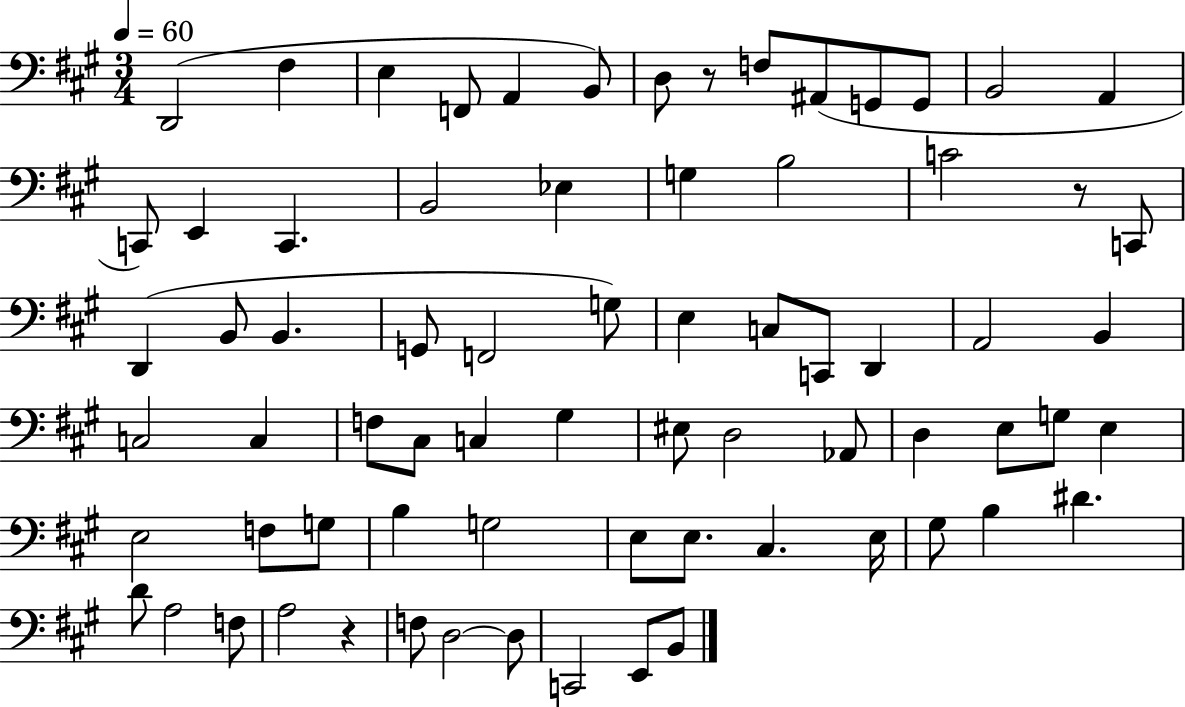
X:1
T:
M:3/4
L:1/8
Q:1/4=60
K:A clef=bass
(D,,4 F,2 | E,2 =F,, A,,2 B,,) | D, z =F, (^A,, =G,, =G,, | B,,4 A,,2 |
=C,,) E,,2 =C,,3 | B,,4 _E,2 | =G,2 B,4 | =C4 z =C,, |
(D,,2 B,, B,,3 | =G,, =F,,4 =G,) | E,2 =C, =C,, D,,2 | A,,4 B,,2 |
=C,4 =C,2 | =F, C, =C,2 G,2 | ^E, D,4 _A,, | D,2 E, =G, E,2 |
E,4 =F, =G, | B,2 =G,4 | E, E,3/2 C,3 E,/2 | G, B,2 ^D3 |
D A,4 =F, | A,4 z2 | =F, D,4- D, | =C,,4 E,, B,, |]